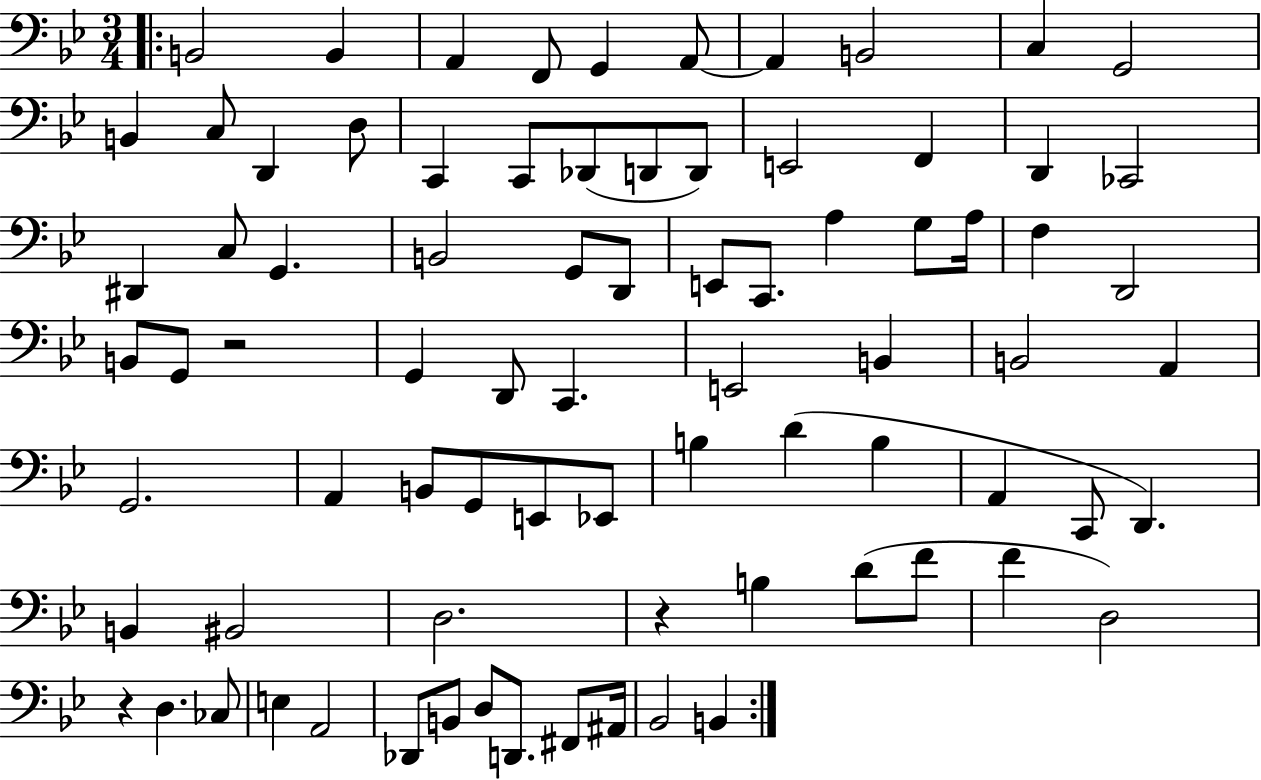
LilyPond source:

{
  \clef bass
  \numericTimeSignature
  \time 3/4
  \key bes \major
  \repeat volta 2 { \bar ".|:" b,2 b,4 | a,4 f,8 g,4 a,8~ | a,4 b,2 | c4 g,2 | \break b,4 c8 d,4 d8 | c,4 c,8 des,8( d,8 d,8) | e,2 f,4 | d,4 ces,2 | \break dis,4 c8 g,4. | b,2 g,8 d,8 | e,8 c,8. a4 g8 a16 | f4 d,2 | \break b,8 g,8 r2 | g,4 d,8 c,4. | e,2 b,4 | b,2 a,4 | \break g,2. | a,4 b,8 g,8 e,8 ees,8 | b4 d'4( b4 | a,4 c,8 d,4.) | \break b,4 bis,2 | d2. | r4 b4 d'8( f'8 | f'4 d2) | \break r4 d4. ces8 | e4 a,2 | des,8 b,8 d8 d,8. fis,8 ais,16 | bes,2 b,4 | \break }
}